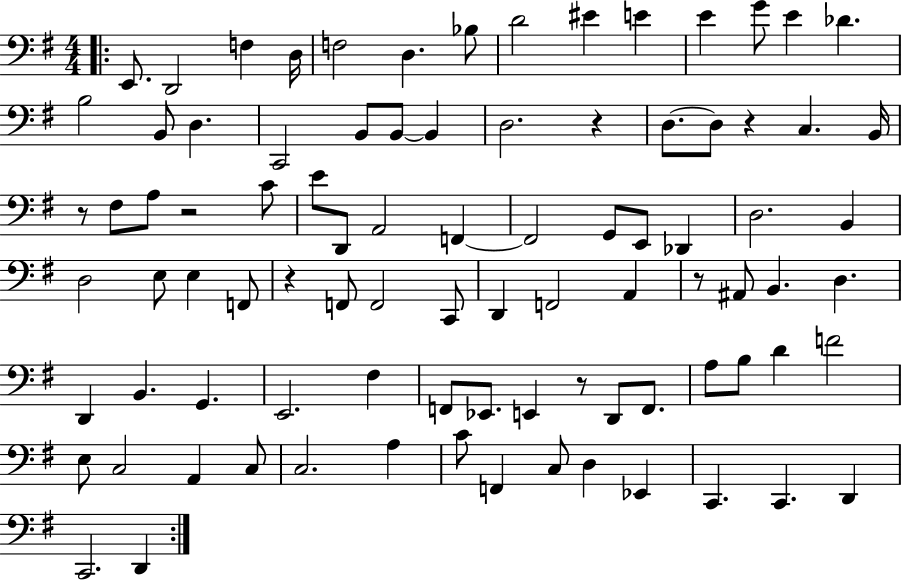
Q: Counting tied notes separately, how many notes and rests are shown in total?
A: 89